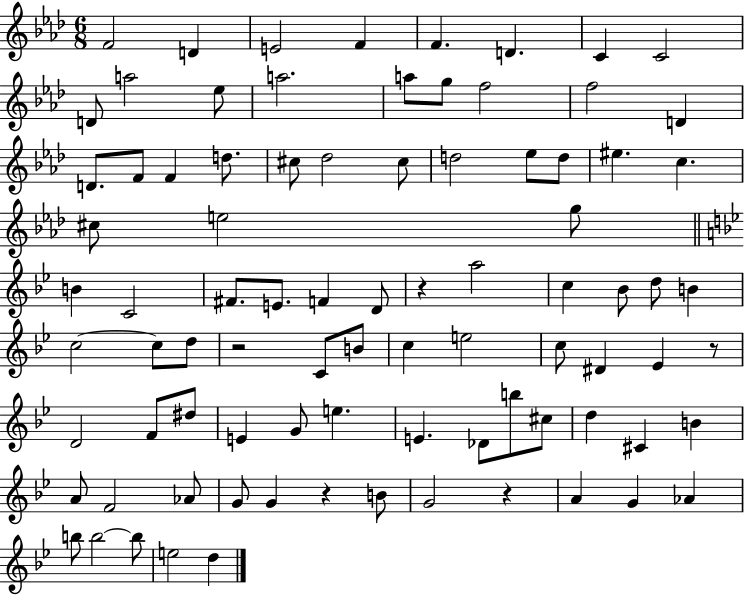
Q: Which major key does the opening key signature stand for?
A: Ab major